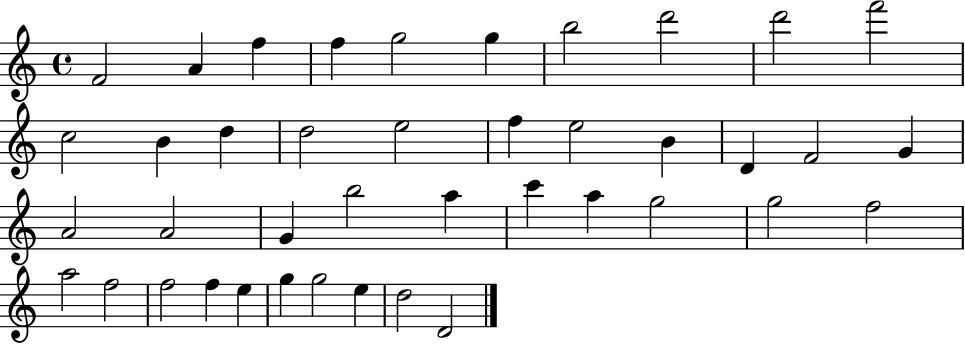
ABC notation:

X:1
T:
M:C
L:1/8
K:C
F4 A2 f2 | f2 g4 g2 | b4 d'4 | d'4 f'4 |
c4 B2 d2 | d4 e4 | f2 e4 B2 | D2 F4 G2 |
A4 A4 | G2 b4 a2 | c'2 a2 g4 | g4 f4 |
a4 f4 | f4 f2 e2 | g2 g4 e2 | d4 D4 |]